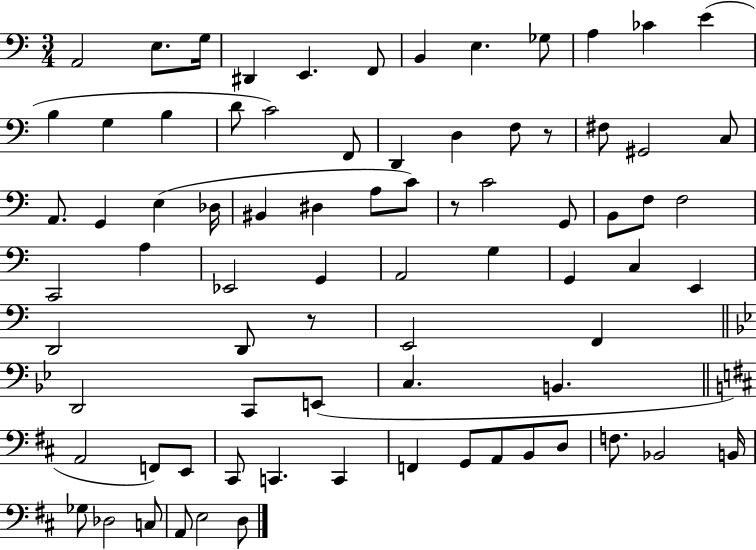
A2/h E3/e. G3/s D#2/q E2/q. F2/e B2/q E3/q. Gb3/e A3/q Cb4/q E4/q B3/q G3/q B3/q D4/e C4/h F2/e D2/q D3/q F3/e R/e F#3/e G#2/h C3/e A2/e. G2/q E3/q Db3/s B#2/q D#3/q A3/e C4/e R/e C4/h G2/e B2/e F3/e F3/h C2/h A3/q Eb2/h G2/q A2/h G3/q G2/q C3/q E2/q D2/h D2/e R/e E2/h F2/q D2/h C2/e E2/e C3/q. B2/q. A2/h F2/e E2/e C#2/e C2/q. C2/q F2/q G2/e A2/e B2/e D3/e F3/e. Bb2/h B2/s Gb3/e Db3/h C3/e A2/e E3/h D3/e